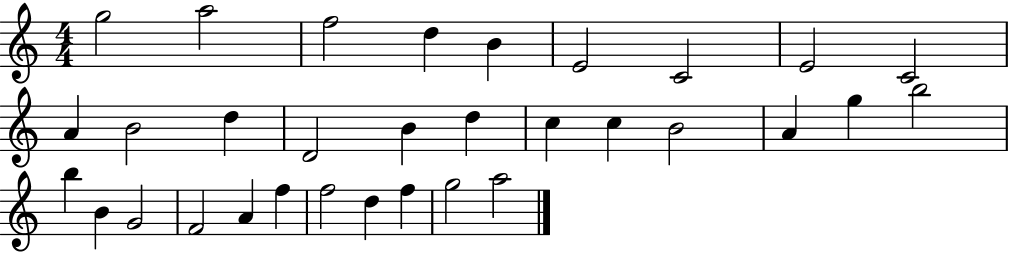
X:1
T:
M:4/4
L:1/8
K:C
g4 a4 | f4 d2 B2 | E4 C4 | E4 C4 |
A2 B4 d2 | D4 B2 d2 | c2 c2 B4 | A2 g2 b4 |
b2 B2 G4 | F4 A2 f2 | f4 d2 f2 | g4 a4 |]